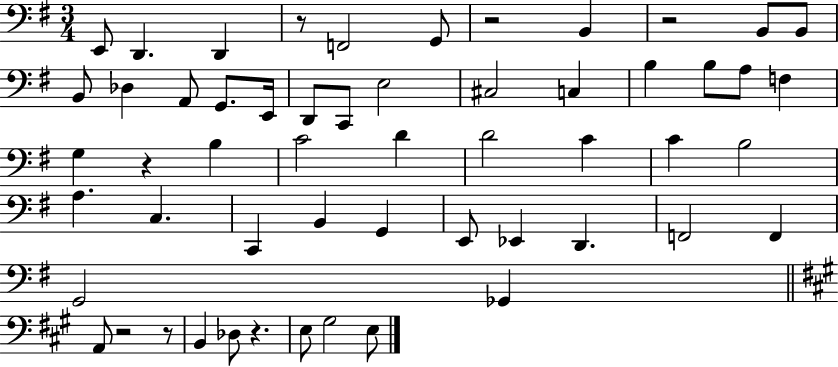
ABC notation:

X:1
T:
M:3/4
L:1/8
K:G clef=bass
E,, D,,3 D,,2 | z =F,,4 G,, | z4 B,,2 | z4 B,, B,, |
B,, _D,2 A,, G,,3/2 E,,/2 | D,, C,, E,4 | ^C,4 =C,2 | B,2 B, A, =F,2 |
G,2 z2 B,2 | C4 D2 | D4 C2 | C2 B,4 |
A,3 C,3 | C,,2 B,,2 G,,2 | E,, _E,,2 D,,3 | =F,,4 =F,,2 |
G,,4 _G,,2 ||
K:A clef=bass
A,, z4 z | B,,2 _D, z3 | E, G,4 E, |]